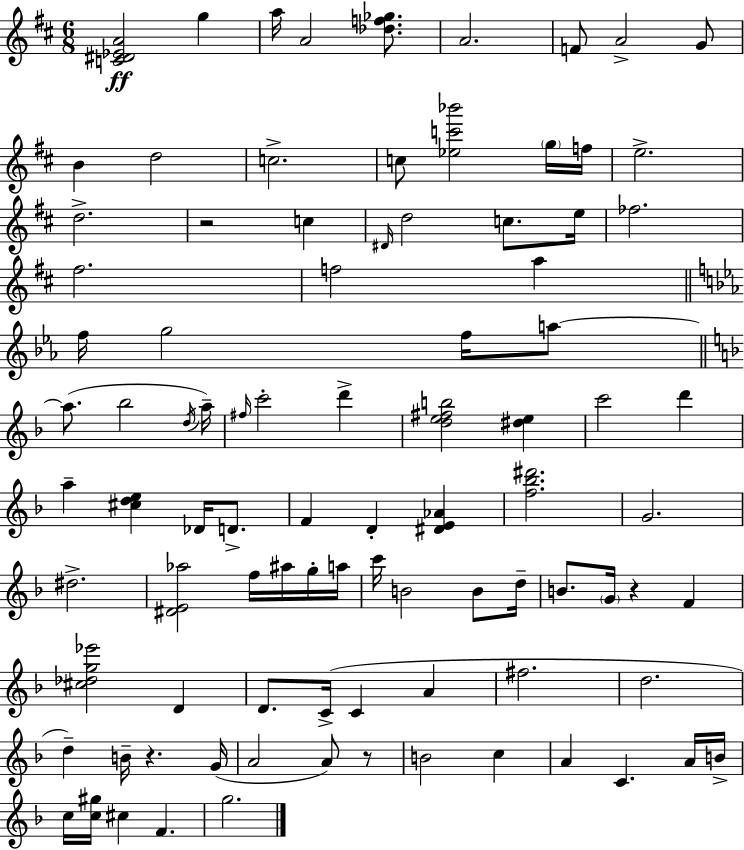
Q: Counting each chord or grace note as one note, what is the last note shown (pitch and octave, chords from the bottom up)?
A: G5